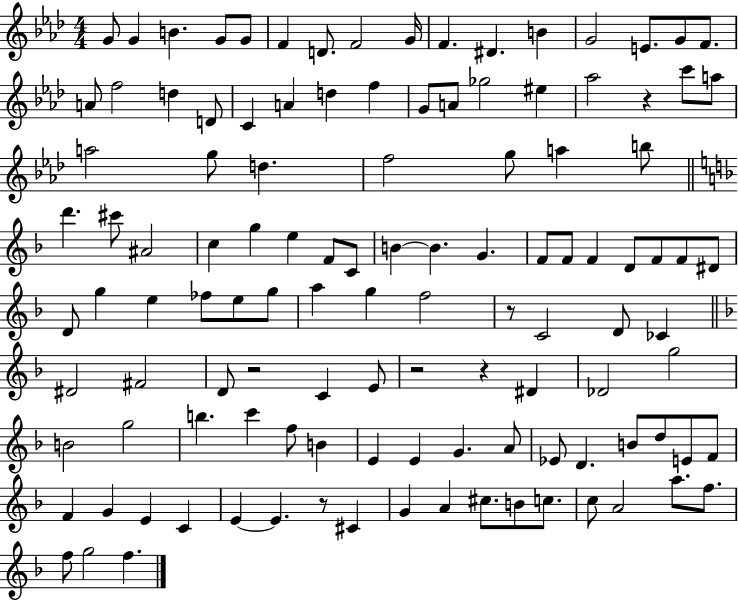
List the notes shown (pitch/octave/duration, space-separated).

G4/e G4/q B4/q. G4/e G4/e F4/q D4/e. F4/h G4/s F4/q. D#4/q. B4/q G4/h E4/e. G4/e F4/e. A4/e F5/h D5/q D4/e C4/q A4/q D5/q F5/q G4/e A4/e Gb5/h E#5/q Ab5/h R/q C6/e A5/e A5/h G5/e D5/q. F5/h G5/e A5/q B5/e D6/q. C#6/e A#4/h C5/q G5/q E5/q F4/e C4/e B4/q B4/q. G4/q. F4/e F4/e F4/q D4/e F4/e F4/e D#4/e D4/e G5/q E5/q Fb5/e E5/e G5/e A5/q G5/q F5/h R/e C4/h D4/e Cb4/q D#4/h F#4/h D4/e R/h C4/q E4/e R/h R/q D#4/q Db4/h G5/h B4/h G5/h B5/q. C6/q F5/e B4/q E4/q E4/q G4/q. A4/e Eb4/e D4/q. B4/e D5/e E4/e F4/e F4/q G4/q E4/q C4/q E4/q E4/q. R/e C#4/q G4/q A4/q C#5/e. B4/e C5/e. C5/e A4/h A5/e. F5/e. F5/e G5/h F5/q.